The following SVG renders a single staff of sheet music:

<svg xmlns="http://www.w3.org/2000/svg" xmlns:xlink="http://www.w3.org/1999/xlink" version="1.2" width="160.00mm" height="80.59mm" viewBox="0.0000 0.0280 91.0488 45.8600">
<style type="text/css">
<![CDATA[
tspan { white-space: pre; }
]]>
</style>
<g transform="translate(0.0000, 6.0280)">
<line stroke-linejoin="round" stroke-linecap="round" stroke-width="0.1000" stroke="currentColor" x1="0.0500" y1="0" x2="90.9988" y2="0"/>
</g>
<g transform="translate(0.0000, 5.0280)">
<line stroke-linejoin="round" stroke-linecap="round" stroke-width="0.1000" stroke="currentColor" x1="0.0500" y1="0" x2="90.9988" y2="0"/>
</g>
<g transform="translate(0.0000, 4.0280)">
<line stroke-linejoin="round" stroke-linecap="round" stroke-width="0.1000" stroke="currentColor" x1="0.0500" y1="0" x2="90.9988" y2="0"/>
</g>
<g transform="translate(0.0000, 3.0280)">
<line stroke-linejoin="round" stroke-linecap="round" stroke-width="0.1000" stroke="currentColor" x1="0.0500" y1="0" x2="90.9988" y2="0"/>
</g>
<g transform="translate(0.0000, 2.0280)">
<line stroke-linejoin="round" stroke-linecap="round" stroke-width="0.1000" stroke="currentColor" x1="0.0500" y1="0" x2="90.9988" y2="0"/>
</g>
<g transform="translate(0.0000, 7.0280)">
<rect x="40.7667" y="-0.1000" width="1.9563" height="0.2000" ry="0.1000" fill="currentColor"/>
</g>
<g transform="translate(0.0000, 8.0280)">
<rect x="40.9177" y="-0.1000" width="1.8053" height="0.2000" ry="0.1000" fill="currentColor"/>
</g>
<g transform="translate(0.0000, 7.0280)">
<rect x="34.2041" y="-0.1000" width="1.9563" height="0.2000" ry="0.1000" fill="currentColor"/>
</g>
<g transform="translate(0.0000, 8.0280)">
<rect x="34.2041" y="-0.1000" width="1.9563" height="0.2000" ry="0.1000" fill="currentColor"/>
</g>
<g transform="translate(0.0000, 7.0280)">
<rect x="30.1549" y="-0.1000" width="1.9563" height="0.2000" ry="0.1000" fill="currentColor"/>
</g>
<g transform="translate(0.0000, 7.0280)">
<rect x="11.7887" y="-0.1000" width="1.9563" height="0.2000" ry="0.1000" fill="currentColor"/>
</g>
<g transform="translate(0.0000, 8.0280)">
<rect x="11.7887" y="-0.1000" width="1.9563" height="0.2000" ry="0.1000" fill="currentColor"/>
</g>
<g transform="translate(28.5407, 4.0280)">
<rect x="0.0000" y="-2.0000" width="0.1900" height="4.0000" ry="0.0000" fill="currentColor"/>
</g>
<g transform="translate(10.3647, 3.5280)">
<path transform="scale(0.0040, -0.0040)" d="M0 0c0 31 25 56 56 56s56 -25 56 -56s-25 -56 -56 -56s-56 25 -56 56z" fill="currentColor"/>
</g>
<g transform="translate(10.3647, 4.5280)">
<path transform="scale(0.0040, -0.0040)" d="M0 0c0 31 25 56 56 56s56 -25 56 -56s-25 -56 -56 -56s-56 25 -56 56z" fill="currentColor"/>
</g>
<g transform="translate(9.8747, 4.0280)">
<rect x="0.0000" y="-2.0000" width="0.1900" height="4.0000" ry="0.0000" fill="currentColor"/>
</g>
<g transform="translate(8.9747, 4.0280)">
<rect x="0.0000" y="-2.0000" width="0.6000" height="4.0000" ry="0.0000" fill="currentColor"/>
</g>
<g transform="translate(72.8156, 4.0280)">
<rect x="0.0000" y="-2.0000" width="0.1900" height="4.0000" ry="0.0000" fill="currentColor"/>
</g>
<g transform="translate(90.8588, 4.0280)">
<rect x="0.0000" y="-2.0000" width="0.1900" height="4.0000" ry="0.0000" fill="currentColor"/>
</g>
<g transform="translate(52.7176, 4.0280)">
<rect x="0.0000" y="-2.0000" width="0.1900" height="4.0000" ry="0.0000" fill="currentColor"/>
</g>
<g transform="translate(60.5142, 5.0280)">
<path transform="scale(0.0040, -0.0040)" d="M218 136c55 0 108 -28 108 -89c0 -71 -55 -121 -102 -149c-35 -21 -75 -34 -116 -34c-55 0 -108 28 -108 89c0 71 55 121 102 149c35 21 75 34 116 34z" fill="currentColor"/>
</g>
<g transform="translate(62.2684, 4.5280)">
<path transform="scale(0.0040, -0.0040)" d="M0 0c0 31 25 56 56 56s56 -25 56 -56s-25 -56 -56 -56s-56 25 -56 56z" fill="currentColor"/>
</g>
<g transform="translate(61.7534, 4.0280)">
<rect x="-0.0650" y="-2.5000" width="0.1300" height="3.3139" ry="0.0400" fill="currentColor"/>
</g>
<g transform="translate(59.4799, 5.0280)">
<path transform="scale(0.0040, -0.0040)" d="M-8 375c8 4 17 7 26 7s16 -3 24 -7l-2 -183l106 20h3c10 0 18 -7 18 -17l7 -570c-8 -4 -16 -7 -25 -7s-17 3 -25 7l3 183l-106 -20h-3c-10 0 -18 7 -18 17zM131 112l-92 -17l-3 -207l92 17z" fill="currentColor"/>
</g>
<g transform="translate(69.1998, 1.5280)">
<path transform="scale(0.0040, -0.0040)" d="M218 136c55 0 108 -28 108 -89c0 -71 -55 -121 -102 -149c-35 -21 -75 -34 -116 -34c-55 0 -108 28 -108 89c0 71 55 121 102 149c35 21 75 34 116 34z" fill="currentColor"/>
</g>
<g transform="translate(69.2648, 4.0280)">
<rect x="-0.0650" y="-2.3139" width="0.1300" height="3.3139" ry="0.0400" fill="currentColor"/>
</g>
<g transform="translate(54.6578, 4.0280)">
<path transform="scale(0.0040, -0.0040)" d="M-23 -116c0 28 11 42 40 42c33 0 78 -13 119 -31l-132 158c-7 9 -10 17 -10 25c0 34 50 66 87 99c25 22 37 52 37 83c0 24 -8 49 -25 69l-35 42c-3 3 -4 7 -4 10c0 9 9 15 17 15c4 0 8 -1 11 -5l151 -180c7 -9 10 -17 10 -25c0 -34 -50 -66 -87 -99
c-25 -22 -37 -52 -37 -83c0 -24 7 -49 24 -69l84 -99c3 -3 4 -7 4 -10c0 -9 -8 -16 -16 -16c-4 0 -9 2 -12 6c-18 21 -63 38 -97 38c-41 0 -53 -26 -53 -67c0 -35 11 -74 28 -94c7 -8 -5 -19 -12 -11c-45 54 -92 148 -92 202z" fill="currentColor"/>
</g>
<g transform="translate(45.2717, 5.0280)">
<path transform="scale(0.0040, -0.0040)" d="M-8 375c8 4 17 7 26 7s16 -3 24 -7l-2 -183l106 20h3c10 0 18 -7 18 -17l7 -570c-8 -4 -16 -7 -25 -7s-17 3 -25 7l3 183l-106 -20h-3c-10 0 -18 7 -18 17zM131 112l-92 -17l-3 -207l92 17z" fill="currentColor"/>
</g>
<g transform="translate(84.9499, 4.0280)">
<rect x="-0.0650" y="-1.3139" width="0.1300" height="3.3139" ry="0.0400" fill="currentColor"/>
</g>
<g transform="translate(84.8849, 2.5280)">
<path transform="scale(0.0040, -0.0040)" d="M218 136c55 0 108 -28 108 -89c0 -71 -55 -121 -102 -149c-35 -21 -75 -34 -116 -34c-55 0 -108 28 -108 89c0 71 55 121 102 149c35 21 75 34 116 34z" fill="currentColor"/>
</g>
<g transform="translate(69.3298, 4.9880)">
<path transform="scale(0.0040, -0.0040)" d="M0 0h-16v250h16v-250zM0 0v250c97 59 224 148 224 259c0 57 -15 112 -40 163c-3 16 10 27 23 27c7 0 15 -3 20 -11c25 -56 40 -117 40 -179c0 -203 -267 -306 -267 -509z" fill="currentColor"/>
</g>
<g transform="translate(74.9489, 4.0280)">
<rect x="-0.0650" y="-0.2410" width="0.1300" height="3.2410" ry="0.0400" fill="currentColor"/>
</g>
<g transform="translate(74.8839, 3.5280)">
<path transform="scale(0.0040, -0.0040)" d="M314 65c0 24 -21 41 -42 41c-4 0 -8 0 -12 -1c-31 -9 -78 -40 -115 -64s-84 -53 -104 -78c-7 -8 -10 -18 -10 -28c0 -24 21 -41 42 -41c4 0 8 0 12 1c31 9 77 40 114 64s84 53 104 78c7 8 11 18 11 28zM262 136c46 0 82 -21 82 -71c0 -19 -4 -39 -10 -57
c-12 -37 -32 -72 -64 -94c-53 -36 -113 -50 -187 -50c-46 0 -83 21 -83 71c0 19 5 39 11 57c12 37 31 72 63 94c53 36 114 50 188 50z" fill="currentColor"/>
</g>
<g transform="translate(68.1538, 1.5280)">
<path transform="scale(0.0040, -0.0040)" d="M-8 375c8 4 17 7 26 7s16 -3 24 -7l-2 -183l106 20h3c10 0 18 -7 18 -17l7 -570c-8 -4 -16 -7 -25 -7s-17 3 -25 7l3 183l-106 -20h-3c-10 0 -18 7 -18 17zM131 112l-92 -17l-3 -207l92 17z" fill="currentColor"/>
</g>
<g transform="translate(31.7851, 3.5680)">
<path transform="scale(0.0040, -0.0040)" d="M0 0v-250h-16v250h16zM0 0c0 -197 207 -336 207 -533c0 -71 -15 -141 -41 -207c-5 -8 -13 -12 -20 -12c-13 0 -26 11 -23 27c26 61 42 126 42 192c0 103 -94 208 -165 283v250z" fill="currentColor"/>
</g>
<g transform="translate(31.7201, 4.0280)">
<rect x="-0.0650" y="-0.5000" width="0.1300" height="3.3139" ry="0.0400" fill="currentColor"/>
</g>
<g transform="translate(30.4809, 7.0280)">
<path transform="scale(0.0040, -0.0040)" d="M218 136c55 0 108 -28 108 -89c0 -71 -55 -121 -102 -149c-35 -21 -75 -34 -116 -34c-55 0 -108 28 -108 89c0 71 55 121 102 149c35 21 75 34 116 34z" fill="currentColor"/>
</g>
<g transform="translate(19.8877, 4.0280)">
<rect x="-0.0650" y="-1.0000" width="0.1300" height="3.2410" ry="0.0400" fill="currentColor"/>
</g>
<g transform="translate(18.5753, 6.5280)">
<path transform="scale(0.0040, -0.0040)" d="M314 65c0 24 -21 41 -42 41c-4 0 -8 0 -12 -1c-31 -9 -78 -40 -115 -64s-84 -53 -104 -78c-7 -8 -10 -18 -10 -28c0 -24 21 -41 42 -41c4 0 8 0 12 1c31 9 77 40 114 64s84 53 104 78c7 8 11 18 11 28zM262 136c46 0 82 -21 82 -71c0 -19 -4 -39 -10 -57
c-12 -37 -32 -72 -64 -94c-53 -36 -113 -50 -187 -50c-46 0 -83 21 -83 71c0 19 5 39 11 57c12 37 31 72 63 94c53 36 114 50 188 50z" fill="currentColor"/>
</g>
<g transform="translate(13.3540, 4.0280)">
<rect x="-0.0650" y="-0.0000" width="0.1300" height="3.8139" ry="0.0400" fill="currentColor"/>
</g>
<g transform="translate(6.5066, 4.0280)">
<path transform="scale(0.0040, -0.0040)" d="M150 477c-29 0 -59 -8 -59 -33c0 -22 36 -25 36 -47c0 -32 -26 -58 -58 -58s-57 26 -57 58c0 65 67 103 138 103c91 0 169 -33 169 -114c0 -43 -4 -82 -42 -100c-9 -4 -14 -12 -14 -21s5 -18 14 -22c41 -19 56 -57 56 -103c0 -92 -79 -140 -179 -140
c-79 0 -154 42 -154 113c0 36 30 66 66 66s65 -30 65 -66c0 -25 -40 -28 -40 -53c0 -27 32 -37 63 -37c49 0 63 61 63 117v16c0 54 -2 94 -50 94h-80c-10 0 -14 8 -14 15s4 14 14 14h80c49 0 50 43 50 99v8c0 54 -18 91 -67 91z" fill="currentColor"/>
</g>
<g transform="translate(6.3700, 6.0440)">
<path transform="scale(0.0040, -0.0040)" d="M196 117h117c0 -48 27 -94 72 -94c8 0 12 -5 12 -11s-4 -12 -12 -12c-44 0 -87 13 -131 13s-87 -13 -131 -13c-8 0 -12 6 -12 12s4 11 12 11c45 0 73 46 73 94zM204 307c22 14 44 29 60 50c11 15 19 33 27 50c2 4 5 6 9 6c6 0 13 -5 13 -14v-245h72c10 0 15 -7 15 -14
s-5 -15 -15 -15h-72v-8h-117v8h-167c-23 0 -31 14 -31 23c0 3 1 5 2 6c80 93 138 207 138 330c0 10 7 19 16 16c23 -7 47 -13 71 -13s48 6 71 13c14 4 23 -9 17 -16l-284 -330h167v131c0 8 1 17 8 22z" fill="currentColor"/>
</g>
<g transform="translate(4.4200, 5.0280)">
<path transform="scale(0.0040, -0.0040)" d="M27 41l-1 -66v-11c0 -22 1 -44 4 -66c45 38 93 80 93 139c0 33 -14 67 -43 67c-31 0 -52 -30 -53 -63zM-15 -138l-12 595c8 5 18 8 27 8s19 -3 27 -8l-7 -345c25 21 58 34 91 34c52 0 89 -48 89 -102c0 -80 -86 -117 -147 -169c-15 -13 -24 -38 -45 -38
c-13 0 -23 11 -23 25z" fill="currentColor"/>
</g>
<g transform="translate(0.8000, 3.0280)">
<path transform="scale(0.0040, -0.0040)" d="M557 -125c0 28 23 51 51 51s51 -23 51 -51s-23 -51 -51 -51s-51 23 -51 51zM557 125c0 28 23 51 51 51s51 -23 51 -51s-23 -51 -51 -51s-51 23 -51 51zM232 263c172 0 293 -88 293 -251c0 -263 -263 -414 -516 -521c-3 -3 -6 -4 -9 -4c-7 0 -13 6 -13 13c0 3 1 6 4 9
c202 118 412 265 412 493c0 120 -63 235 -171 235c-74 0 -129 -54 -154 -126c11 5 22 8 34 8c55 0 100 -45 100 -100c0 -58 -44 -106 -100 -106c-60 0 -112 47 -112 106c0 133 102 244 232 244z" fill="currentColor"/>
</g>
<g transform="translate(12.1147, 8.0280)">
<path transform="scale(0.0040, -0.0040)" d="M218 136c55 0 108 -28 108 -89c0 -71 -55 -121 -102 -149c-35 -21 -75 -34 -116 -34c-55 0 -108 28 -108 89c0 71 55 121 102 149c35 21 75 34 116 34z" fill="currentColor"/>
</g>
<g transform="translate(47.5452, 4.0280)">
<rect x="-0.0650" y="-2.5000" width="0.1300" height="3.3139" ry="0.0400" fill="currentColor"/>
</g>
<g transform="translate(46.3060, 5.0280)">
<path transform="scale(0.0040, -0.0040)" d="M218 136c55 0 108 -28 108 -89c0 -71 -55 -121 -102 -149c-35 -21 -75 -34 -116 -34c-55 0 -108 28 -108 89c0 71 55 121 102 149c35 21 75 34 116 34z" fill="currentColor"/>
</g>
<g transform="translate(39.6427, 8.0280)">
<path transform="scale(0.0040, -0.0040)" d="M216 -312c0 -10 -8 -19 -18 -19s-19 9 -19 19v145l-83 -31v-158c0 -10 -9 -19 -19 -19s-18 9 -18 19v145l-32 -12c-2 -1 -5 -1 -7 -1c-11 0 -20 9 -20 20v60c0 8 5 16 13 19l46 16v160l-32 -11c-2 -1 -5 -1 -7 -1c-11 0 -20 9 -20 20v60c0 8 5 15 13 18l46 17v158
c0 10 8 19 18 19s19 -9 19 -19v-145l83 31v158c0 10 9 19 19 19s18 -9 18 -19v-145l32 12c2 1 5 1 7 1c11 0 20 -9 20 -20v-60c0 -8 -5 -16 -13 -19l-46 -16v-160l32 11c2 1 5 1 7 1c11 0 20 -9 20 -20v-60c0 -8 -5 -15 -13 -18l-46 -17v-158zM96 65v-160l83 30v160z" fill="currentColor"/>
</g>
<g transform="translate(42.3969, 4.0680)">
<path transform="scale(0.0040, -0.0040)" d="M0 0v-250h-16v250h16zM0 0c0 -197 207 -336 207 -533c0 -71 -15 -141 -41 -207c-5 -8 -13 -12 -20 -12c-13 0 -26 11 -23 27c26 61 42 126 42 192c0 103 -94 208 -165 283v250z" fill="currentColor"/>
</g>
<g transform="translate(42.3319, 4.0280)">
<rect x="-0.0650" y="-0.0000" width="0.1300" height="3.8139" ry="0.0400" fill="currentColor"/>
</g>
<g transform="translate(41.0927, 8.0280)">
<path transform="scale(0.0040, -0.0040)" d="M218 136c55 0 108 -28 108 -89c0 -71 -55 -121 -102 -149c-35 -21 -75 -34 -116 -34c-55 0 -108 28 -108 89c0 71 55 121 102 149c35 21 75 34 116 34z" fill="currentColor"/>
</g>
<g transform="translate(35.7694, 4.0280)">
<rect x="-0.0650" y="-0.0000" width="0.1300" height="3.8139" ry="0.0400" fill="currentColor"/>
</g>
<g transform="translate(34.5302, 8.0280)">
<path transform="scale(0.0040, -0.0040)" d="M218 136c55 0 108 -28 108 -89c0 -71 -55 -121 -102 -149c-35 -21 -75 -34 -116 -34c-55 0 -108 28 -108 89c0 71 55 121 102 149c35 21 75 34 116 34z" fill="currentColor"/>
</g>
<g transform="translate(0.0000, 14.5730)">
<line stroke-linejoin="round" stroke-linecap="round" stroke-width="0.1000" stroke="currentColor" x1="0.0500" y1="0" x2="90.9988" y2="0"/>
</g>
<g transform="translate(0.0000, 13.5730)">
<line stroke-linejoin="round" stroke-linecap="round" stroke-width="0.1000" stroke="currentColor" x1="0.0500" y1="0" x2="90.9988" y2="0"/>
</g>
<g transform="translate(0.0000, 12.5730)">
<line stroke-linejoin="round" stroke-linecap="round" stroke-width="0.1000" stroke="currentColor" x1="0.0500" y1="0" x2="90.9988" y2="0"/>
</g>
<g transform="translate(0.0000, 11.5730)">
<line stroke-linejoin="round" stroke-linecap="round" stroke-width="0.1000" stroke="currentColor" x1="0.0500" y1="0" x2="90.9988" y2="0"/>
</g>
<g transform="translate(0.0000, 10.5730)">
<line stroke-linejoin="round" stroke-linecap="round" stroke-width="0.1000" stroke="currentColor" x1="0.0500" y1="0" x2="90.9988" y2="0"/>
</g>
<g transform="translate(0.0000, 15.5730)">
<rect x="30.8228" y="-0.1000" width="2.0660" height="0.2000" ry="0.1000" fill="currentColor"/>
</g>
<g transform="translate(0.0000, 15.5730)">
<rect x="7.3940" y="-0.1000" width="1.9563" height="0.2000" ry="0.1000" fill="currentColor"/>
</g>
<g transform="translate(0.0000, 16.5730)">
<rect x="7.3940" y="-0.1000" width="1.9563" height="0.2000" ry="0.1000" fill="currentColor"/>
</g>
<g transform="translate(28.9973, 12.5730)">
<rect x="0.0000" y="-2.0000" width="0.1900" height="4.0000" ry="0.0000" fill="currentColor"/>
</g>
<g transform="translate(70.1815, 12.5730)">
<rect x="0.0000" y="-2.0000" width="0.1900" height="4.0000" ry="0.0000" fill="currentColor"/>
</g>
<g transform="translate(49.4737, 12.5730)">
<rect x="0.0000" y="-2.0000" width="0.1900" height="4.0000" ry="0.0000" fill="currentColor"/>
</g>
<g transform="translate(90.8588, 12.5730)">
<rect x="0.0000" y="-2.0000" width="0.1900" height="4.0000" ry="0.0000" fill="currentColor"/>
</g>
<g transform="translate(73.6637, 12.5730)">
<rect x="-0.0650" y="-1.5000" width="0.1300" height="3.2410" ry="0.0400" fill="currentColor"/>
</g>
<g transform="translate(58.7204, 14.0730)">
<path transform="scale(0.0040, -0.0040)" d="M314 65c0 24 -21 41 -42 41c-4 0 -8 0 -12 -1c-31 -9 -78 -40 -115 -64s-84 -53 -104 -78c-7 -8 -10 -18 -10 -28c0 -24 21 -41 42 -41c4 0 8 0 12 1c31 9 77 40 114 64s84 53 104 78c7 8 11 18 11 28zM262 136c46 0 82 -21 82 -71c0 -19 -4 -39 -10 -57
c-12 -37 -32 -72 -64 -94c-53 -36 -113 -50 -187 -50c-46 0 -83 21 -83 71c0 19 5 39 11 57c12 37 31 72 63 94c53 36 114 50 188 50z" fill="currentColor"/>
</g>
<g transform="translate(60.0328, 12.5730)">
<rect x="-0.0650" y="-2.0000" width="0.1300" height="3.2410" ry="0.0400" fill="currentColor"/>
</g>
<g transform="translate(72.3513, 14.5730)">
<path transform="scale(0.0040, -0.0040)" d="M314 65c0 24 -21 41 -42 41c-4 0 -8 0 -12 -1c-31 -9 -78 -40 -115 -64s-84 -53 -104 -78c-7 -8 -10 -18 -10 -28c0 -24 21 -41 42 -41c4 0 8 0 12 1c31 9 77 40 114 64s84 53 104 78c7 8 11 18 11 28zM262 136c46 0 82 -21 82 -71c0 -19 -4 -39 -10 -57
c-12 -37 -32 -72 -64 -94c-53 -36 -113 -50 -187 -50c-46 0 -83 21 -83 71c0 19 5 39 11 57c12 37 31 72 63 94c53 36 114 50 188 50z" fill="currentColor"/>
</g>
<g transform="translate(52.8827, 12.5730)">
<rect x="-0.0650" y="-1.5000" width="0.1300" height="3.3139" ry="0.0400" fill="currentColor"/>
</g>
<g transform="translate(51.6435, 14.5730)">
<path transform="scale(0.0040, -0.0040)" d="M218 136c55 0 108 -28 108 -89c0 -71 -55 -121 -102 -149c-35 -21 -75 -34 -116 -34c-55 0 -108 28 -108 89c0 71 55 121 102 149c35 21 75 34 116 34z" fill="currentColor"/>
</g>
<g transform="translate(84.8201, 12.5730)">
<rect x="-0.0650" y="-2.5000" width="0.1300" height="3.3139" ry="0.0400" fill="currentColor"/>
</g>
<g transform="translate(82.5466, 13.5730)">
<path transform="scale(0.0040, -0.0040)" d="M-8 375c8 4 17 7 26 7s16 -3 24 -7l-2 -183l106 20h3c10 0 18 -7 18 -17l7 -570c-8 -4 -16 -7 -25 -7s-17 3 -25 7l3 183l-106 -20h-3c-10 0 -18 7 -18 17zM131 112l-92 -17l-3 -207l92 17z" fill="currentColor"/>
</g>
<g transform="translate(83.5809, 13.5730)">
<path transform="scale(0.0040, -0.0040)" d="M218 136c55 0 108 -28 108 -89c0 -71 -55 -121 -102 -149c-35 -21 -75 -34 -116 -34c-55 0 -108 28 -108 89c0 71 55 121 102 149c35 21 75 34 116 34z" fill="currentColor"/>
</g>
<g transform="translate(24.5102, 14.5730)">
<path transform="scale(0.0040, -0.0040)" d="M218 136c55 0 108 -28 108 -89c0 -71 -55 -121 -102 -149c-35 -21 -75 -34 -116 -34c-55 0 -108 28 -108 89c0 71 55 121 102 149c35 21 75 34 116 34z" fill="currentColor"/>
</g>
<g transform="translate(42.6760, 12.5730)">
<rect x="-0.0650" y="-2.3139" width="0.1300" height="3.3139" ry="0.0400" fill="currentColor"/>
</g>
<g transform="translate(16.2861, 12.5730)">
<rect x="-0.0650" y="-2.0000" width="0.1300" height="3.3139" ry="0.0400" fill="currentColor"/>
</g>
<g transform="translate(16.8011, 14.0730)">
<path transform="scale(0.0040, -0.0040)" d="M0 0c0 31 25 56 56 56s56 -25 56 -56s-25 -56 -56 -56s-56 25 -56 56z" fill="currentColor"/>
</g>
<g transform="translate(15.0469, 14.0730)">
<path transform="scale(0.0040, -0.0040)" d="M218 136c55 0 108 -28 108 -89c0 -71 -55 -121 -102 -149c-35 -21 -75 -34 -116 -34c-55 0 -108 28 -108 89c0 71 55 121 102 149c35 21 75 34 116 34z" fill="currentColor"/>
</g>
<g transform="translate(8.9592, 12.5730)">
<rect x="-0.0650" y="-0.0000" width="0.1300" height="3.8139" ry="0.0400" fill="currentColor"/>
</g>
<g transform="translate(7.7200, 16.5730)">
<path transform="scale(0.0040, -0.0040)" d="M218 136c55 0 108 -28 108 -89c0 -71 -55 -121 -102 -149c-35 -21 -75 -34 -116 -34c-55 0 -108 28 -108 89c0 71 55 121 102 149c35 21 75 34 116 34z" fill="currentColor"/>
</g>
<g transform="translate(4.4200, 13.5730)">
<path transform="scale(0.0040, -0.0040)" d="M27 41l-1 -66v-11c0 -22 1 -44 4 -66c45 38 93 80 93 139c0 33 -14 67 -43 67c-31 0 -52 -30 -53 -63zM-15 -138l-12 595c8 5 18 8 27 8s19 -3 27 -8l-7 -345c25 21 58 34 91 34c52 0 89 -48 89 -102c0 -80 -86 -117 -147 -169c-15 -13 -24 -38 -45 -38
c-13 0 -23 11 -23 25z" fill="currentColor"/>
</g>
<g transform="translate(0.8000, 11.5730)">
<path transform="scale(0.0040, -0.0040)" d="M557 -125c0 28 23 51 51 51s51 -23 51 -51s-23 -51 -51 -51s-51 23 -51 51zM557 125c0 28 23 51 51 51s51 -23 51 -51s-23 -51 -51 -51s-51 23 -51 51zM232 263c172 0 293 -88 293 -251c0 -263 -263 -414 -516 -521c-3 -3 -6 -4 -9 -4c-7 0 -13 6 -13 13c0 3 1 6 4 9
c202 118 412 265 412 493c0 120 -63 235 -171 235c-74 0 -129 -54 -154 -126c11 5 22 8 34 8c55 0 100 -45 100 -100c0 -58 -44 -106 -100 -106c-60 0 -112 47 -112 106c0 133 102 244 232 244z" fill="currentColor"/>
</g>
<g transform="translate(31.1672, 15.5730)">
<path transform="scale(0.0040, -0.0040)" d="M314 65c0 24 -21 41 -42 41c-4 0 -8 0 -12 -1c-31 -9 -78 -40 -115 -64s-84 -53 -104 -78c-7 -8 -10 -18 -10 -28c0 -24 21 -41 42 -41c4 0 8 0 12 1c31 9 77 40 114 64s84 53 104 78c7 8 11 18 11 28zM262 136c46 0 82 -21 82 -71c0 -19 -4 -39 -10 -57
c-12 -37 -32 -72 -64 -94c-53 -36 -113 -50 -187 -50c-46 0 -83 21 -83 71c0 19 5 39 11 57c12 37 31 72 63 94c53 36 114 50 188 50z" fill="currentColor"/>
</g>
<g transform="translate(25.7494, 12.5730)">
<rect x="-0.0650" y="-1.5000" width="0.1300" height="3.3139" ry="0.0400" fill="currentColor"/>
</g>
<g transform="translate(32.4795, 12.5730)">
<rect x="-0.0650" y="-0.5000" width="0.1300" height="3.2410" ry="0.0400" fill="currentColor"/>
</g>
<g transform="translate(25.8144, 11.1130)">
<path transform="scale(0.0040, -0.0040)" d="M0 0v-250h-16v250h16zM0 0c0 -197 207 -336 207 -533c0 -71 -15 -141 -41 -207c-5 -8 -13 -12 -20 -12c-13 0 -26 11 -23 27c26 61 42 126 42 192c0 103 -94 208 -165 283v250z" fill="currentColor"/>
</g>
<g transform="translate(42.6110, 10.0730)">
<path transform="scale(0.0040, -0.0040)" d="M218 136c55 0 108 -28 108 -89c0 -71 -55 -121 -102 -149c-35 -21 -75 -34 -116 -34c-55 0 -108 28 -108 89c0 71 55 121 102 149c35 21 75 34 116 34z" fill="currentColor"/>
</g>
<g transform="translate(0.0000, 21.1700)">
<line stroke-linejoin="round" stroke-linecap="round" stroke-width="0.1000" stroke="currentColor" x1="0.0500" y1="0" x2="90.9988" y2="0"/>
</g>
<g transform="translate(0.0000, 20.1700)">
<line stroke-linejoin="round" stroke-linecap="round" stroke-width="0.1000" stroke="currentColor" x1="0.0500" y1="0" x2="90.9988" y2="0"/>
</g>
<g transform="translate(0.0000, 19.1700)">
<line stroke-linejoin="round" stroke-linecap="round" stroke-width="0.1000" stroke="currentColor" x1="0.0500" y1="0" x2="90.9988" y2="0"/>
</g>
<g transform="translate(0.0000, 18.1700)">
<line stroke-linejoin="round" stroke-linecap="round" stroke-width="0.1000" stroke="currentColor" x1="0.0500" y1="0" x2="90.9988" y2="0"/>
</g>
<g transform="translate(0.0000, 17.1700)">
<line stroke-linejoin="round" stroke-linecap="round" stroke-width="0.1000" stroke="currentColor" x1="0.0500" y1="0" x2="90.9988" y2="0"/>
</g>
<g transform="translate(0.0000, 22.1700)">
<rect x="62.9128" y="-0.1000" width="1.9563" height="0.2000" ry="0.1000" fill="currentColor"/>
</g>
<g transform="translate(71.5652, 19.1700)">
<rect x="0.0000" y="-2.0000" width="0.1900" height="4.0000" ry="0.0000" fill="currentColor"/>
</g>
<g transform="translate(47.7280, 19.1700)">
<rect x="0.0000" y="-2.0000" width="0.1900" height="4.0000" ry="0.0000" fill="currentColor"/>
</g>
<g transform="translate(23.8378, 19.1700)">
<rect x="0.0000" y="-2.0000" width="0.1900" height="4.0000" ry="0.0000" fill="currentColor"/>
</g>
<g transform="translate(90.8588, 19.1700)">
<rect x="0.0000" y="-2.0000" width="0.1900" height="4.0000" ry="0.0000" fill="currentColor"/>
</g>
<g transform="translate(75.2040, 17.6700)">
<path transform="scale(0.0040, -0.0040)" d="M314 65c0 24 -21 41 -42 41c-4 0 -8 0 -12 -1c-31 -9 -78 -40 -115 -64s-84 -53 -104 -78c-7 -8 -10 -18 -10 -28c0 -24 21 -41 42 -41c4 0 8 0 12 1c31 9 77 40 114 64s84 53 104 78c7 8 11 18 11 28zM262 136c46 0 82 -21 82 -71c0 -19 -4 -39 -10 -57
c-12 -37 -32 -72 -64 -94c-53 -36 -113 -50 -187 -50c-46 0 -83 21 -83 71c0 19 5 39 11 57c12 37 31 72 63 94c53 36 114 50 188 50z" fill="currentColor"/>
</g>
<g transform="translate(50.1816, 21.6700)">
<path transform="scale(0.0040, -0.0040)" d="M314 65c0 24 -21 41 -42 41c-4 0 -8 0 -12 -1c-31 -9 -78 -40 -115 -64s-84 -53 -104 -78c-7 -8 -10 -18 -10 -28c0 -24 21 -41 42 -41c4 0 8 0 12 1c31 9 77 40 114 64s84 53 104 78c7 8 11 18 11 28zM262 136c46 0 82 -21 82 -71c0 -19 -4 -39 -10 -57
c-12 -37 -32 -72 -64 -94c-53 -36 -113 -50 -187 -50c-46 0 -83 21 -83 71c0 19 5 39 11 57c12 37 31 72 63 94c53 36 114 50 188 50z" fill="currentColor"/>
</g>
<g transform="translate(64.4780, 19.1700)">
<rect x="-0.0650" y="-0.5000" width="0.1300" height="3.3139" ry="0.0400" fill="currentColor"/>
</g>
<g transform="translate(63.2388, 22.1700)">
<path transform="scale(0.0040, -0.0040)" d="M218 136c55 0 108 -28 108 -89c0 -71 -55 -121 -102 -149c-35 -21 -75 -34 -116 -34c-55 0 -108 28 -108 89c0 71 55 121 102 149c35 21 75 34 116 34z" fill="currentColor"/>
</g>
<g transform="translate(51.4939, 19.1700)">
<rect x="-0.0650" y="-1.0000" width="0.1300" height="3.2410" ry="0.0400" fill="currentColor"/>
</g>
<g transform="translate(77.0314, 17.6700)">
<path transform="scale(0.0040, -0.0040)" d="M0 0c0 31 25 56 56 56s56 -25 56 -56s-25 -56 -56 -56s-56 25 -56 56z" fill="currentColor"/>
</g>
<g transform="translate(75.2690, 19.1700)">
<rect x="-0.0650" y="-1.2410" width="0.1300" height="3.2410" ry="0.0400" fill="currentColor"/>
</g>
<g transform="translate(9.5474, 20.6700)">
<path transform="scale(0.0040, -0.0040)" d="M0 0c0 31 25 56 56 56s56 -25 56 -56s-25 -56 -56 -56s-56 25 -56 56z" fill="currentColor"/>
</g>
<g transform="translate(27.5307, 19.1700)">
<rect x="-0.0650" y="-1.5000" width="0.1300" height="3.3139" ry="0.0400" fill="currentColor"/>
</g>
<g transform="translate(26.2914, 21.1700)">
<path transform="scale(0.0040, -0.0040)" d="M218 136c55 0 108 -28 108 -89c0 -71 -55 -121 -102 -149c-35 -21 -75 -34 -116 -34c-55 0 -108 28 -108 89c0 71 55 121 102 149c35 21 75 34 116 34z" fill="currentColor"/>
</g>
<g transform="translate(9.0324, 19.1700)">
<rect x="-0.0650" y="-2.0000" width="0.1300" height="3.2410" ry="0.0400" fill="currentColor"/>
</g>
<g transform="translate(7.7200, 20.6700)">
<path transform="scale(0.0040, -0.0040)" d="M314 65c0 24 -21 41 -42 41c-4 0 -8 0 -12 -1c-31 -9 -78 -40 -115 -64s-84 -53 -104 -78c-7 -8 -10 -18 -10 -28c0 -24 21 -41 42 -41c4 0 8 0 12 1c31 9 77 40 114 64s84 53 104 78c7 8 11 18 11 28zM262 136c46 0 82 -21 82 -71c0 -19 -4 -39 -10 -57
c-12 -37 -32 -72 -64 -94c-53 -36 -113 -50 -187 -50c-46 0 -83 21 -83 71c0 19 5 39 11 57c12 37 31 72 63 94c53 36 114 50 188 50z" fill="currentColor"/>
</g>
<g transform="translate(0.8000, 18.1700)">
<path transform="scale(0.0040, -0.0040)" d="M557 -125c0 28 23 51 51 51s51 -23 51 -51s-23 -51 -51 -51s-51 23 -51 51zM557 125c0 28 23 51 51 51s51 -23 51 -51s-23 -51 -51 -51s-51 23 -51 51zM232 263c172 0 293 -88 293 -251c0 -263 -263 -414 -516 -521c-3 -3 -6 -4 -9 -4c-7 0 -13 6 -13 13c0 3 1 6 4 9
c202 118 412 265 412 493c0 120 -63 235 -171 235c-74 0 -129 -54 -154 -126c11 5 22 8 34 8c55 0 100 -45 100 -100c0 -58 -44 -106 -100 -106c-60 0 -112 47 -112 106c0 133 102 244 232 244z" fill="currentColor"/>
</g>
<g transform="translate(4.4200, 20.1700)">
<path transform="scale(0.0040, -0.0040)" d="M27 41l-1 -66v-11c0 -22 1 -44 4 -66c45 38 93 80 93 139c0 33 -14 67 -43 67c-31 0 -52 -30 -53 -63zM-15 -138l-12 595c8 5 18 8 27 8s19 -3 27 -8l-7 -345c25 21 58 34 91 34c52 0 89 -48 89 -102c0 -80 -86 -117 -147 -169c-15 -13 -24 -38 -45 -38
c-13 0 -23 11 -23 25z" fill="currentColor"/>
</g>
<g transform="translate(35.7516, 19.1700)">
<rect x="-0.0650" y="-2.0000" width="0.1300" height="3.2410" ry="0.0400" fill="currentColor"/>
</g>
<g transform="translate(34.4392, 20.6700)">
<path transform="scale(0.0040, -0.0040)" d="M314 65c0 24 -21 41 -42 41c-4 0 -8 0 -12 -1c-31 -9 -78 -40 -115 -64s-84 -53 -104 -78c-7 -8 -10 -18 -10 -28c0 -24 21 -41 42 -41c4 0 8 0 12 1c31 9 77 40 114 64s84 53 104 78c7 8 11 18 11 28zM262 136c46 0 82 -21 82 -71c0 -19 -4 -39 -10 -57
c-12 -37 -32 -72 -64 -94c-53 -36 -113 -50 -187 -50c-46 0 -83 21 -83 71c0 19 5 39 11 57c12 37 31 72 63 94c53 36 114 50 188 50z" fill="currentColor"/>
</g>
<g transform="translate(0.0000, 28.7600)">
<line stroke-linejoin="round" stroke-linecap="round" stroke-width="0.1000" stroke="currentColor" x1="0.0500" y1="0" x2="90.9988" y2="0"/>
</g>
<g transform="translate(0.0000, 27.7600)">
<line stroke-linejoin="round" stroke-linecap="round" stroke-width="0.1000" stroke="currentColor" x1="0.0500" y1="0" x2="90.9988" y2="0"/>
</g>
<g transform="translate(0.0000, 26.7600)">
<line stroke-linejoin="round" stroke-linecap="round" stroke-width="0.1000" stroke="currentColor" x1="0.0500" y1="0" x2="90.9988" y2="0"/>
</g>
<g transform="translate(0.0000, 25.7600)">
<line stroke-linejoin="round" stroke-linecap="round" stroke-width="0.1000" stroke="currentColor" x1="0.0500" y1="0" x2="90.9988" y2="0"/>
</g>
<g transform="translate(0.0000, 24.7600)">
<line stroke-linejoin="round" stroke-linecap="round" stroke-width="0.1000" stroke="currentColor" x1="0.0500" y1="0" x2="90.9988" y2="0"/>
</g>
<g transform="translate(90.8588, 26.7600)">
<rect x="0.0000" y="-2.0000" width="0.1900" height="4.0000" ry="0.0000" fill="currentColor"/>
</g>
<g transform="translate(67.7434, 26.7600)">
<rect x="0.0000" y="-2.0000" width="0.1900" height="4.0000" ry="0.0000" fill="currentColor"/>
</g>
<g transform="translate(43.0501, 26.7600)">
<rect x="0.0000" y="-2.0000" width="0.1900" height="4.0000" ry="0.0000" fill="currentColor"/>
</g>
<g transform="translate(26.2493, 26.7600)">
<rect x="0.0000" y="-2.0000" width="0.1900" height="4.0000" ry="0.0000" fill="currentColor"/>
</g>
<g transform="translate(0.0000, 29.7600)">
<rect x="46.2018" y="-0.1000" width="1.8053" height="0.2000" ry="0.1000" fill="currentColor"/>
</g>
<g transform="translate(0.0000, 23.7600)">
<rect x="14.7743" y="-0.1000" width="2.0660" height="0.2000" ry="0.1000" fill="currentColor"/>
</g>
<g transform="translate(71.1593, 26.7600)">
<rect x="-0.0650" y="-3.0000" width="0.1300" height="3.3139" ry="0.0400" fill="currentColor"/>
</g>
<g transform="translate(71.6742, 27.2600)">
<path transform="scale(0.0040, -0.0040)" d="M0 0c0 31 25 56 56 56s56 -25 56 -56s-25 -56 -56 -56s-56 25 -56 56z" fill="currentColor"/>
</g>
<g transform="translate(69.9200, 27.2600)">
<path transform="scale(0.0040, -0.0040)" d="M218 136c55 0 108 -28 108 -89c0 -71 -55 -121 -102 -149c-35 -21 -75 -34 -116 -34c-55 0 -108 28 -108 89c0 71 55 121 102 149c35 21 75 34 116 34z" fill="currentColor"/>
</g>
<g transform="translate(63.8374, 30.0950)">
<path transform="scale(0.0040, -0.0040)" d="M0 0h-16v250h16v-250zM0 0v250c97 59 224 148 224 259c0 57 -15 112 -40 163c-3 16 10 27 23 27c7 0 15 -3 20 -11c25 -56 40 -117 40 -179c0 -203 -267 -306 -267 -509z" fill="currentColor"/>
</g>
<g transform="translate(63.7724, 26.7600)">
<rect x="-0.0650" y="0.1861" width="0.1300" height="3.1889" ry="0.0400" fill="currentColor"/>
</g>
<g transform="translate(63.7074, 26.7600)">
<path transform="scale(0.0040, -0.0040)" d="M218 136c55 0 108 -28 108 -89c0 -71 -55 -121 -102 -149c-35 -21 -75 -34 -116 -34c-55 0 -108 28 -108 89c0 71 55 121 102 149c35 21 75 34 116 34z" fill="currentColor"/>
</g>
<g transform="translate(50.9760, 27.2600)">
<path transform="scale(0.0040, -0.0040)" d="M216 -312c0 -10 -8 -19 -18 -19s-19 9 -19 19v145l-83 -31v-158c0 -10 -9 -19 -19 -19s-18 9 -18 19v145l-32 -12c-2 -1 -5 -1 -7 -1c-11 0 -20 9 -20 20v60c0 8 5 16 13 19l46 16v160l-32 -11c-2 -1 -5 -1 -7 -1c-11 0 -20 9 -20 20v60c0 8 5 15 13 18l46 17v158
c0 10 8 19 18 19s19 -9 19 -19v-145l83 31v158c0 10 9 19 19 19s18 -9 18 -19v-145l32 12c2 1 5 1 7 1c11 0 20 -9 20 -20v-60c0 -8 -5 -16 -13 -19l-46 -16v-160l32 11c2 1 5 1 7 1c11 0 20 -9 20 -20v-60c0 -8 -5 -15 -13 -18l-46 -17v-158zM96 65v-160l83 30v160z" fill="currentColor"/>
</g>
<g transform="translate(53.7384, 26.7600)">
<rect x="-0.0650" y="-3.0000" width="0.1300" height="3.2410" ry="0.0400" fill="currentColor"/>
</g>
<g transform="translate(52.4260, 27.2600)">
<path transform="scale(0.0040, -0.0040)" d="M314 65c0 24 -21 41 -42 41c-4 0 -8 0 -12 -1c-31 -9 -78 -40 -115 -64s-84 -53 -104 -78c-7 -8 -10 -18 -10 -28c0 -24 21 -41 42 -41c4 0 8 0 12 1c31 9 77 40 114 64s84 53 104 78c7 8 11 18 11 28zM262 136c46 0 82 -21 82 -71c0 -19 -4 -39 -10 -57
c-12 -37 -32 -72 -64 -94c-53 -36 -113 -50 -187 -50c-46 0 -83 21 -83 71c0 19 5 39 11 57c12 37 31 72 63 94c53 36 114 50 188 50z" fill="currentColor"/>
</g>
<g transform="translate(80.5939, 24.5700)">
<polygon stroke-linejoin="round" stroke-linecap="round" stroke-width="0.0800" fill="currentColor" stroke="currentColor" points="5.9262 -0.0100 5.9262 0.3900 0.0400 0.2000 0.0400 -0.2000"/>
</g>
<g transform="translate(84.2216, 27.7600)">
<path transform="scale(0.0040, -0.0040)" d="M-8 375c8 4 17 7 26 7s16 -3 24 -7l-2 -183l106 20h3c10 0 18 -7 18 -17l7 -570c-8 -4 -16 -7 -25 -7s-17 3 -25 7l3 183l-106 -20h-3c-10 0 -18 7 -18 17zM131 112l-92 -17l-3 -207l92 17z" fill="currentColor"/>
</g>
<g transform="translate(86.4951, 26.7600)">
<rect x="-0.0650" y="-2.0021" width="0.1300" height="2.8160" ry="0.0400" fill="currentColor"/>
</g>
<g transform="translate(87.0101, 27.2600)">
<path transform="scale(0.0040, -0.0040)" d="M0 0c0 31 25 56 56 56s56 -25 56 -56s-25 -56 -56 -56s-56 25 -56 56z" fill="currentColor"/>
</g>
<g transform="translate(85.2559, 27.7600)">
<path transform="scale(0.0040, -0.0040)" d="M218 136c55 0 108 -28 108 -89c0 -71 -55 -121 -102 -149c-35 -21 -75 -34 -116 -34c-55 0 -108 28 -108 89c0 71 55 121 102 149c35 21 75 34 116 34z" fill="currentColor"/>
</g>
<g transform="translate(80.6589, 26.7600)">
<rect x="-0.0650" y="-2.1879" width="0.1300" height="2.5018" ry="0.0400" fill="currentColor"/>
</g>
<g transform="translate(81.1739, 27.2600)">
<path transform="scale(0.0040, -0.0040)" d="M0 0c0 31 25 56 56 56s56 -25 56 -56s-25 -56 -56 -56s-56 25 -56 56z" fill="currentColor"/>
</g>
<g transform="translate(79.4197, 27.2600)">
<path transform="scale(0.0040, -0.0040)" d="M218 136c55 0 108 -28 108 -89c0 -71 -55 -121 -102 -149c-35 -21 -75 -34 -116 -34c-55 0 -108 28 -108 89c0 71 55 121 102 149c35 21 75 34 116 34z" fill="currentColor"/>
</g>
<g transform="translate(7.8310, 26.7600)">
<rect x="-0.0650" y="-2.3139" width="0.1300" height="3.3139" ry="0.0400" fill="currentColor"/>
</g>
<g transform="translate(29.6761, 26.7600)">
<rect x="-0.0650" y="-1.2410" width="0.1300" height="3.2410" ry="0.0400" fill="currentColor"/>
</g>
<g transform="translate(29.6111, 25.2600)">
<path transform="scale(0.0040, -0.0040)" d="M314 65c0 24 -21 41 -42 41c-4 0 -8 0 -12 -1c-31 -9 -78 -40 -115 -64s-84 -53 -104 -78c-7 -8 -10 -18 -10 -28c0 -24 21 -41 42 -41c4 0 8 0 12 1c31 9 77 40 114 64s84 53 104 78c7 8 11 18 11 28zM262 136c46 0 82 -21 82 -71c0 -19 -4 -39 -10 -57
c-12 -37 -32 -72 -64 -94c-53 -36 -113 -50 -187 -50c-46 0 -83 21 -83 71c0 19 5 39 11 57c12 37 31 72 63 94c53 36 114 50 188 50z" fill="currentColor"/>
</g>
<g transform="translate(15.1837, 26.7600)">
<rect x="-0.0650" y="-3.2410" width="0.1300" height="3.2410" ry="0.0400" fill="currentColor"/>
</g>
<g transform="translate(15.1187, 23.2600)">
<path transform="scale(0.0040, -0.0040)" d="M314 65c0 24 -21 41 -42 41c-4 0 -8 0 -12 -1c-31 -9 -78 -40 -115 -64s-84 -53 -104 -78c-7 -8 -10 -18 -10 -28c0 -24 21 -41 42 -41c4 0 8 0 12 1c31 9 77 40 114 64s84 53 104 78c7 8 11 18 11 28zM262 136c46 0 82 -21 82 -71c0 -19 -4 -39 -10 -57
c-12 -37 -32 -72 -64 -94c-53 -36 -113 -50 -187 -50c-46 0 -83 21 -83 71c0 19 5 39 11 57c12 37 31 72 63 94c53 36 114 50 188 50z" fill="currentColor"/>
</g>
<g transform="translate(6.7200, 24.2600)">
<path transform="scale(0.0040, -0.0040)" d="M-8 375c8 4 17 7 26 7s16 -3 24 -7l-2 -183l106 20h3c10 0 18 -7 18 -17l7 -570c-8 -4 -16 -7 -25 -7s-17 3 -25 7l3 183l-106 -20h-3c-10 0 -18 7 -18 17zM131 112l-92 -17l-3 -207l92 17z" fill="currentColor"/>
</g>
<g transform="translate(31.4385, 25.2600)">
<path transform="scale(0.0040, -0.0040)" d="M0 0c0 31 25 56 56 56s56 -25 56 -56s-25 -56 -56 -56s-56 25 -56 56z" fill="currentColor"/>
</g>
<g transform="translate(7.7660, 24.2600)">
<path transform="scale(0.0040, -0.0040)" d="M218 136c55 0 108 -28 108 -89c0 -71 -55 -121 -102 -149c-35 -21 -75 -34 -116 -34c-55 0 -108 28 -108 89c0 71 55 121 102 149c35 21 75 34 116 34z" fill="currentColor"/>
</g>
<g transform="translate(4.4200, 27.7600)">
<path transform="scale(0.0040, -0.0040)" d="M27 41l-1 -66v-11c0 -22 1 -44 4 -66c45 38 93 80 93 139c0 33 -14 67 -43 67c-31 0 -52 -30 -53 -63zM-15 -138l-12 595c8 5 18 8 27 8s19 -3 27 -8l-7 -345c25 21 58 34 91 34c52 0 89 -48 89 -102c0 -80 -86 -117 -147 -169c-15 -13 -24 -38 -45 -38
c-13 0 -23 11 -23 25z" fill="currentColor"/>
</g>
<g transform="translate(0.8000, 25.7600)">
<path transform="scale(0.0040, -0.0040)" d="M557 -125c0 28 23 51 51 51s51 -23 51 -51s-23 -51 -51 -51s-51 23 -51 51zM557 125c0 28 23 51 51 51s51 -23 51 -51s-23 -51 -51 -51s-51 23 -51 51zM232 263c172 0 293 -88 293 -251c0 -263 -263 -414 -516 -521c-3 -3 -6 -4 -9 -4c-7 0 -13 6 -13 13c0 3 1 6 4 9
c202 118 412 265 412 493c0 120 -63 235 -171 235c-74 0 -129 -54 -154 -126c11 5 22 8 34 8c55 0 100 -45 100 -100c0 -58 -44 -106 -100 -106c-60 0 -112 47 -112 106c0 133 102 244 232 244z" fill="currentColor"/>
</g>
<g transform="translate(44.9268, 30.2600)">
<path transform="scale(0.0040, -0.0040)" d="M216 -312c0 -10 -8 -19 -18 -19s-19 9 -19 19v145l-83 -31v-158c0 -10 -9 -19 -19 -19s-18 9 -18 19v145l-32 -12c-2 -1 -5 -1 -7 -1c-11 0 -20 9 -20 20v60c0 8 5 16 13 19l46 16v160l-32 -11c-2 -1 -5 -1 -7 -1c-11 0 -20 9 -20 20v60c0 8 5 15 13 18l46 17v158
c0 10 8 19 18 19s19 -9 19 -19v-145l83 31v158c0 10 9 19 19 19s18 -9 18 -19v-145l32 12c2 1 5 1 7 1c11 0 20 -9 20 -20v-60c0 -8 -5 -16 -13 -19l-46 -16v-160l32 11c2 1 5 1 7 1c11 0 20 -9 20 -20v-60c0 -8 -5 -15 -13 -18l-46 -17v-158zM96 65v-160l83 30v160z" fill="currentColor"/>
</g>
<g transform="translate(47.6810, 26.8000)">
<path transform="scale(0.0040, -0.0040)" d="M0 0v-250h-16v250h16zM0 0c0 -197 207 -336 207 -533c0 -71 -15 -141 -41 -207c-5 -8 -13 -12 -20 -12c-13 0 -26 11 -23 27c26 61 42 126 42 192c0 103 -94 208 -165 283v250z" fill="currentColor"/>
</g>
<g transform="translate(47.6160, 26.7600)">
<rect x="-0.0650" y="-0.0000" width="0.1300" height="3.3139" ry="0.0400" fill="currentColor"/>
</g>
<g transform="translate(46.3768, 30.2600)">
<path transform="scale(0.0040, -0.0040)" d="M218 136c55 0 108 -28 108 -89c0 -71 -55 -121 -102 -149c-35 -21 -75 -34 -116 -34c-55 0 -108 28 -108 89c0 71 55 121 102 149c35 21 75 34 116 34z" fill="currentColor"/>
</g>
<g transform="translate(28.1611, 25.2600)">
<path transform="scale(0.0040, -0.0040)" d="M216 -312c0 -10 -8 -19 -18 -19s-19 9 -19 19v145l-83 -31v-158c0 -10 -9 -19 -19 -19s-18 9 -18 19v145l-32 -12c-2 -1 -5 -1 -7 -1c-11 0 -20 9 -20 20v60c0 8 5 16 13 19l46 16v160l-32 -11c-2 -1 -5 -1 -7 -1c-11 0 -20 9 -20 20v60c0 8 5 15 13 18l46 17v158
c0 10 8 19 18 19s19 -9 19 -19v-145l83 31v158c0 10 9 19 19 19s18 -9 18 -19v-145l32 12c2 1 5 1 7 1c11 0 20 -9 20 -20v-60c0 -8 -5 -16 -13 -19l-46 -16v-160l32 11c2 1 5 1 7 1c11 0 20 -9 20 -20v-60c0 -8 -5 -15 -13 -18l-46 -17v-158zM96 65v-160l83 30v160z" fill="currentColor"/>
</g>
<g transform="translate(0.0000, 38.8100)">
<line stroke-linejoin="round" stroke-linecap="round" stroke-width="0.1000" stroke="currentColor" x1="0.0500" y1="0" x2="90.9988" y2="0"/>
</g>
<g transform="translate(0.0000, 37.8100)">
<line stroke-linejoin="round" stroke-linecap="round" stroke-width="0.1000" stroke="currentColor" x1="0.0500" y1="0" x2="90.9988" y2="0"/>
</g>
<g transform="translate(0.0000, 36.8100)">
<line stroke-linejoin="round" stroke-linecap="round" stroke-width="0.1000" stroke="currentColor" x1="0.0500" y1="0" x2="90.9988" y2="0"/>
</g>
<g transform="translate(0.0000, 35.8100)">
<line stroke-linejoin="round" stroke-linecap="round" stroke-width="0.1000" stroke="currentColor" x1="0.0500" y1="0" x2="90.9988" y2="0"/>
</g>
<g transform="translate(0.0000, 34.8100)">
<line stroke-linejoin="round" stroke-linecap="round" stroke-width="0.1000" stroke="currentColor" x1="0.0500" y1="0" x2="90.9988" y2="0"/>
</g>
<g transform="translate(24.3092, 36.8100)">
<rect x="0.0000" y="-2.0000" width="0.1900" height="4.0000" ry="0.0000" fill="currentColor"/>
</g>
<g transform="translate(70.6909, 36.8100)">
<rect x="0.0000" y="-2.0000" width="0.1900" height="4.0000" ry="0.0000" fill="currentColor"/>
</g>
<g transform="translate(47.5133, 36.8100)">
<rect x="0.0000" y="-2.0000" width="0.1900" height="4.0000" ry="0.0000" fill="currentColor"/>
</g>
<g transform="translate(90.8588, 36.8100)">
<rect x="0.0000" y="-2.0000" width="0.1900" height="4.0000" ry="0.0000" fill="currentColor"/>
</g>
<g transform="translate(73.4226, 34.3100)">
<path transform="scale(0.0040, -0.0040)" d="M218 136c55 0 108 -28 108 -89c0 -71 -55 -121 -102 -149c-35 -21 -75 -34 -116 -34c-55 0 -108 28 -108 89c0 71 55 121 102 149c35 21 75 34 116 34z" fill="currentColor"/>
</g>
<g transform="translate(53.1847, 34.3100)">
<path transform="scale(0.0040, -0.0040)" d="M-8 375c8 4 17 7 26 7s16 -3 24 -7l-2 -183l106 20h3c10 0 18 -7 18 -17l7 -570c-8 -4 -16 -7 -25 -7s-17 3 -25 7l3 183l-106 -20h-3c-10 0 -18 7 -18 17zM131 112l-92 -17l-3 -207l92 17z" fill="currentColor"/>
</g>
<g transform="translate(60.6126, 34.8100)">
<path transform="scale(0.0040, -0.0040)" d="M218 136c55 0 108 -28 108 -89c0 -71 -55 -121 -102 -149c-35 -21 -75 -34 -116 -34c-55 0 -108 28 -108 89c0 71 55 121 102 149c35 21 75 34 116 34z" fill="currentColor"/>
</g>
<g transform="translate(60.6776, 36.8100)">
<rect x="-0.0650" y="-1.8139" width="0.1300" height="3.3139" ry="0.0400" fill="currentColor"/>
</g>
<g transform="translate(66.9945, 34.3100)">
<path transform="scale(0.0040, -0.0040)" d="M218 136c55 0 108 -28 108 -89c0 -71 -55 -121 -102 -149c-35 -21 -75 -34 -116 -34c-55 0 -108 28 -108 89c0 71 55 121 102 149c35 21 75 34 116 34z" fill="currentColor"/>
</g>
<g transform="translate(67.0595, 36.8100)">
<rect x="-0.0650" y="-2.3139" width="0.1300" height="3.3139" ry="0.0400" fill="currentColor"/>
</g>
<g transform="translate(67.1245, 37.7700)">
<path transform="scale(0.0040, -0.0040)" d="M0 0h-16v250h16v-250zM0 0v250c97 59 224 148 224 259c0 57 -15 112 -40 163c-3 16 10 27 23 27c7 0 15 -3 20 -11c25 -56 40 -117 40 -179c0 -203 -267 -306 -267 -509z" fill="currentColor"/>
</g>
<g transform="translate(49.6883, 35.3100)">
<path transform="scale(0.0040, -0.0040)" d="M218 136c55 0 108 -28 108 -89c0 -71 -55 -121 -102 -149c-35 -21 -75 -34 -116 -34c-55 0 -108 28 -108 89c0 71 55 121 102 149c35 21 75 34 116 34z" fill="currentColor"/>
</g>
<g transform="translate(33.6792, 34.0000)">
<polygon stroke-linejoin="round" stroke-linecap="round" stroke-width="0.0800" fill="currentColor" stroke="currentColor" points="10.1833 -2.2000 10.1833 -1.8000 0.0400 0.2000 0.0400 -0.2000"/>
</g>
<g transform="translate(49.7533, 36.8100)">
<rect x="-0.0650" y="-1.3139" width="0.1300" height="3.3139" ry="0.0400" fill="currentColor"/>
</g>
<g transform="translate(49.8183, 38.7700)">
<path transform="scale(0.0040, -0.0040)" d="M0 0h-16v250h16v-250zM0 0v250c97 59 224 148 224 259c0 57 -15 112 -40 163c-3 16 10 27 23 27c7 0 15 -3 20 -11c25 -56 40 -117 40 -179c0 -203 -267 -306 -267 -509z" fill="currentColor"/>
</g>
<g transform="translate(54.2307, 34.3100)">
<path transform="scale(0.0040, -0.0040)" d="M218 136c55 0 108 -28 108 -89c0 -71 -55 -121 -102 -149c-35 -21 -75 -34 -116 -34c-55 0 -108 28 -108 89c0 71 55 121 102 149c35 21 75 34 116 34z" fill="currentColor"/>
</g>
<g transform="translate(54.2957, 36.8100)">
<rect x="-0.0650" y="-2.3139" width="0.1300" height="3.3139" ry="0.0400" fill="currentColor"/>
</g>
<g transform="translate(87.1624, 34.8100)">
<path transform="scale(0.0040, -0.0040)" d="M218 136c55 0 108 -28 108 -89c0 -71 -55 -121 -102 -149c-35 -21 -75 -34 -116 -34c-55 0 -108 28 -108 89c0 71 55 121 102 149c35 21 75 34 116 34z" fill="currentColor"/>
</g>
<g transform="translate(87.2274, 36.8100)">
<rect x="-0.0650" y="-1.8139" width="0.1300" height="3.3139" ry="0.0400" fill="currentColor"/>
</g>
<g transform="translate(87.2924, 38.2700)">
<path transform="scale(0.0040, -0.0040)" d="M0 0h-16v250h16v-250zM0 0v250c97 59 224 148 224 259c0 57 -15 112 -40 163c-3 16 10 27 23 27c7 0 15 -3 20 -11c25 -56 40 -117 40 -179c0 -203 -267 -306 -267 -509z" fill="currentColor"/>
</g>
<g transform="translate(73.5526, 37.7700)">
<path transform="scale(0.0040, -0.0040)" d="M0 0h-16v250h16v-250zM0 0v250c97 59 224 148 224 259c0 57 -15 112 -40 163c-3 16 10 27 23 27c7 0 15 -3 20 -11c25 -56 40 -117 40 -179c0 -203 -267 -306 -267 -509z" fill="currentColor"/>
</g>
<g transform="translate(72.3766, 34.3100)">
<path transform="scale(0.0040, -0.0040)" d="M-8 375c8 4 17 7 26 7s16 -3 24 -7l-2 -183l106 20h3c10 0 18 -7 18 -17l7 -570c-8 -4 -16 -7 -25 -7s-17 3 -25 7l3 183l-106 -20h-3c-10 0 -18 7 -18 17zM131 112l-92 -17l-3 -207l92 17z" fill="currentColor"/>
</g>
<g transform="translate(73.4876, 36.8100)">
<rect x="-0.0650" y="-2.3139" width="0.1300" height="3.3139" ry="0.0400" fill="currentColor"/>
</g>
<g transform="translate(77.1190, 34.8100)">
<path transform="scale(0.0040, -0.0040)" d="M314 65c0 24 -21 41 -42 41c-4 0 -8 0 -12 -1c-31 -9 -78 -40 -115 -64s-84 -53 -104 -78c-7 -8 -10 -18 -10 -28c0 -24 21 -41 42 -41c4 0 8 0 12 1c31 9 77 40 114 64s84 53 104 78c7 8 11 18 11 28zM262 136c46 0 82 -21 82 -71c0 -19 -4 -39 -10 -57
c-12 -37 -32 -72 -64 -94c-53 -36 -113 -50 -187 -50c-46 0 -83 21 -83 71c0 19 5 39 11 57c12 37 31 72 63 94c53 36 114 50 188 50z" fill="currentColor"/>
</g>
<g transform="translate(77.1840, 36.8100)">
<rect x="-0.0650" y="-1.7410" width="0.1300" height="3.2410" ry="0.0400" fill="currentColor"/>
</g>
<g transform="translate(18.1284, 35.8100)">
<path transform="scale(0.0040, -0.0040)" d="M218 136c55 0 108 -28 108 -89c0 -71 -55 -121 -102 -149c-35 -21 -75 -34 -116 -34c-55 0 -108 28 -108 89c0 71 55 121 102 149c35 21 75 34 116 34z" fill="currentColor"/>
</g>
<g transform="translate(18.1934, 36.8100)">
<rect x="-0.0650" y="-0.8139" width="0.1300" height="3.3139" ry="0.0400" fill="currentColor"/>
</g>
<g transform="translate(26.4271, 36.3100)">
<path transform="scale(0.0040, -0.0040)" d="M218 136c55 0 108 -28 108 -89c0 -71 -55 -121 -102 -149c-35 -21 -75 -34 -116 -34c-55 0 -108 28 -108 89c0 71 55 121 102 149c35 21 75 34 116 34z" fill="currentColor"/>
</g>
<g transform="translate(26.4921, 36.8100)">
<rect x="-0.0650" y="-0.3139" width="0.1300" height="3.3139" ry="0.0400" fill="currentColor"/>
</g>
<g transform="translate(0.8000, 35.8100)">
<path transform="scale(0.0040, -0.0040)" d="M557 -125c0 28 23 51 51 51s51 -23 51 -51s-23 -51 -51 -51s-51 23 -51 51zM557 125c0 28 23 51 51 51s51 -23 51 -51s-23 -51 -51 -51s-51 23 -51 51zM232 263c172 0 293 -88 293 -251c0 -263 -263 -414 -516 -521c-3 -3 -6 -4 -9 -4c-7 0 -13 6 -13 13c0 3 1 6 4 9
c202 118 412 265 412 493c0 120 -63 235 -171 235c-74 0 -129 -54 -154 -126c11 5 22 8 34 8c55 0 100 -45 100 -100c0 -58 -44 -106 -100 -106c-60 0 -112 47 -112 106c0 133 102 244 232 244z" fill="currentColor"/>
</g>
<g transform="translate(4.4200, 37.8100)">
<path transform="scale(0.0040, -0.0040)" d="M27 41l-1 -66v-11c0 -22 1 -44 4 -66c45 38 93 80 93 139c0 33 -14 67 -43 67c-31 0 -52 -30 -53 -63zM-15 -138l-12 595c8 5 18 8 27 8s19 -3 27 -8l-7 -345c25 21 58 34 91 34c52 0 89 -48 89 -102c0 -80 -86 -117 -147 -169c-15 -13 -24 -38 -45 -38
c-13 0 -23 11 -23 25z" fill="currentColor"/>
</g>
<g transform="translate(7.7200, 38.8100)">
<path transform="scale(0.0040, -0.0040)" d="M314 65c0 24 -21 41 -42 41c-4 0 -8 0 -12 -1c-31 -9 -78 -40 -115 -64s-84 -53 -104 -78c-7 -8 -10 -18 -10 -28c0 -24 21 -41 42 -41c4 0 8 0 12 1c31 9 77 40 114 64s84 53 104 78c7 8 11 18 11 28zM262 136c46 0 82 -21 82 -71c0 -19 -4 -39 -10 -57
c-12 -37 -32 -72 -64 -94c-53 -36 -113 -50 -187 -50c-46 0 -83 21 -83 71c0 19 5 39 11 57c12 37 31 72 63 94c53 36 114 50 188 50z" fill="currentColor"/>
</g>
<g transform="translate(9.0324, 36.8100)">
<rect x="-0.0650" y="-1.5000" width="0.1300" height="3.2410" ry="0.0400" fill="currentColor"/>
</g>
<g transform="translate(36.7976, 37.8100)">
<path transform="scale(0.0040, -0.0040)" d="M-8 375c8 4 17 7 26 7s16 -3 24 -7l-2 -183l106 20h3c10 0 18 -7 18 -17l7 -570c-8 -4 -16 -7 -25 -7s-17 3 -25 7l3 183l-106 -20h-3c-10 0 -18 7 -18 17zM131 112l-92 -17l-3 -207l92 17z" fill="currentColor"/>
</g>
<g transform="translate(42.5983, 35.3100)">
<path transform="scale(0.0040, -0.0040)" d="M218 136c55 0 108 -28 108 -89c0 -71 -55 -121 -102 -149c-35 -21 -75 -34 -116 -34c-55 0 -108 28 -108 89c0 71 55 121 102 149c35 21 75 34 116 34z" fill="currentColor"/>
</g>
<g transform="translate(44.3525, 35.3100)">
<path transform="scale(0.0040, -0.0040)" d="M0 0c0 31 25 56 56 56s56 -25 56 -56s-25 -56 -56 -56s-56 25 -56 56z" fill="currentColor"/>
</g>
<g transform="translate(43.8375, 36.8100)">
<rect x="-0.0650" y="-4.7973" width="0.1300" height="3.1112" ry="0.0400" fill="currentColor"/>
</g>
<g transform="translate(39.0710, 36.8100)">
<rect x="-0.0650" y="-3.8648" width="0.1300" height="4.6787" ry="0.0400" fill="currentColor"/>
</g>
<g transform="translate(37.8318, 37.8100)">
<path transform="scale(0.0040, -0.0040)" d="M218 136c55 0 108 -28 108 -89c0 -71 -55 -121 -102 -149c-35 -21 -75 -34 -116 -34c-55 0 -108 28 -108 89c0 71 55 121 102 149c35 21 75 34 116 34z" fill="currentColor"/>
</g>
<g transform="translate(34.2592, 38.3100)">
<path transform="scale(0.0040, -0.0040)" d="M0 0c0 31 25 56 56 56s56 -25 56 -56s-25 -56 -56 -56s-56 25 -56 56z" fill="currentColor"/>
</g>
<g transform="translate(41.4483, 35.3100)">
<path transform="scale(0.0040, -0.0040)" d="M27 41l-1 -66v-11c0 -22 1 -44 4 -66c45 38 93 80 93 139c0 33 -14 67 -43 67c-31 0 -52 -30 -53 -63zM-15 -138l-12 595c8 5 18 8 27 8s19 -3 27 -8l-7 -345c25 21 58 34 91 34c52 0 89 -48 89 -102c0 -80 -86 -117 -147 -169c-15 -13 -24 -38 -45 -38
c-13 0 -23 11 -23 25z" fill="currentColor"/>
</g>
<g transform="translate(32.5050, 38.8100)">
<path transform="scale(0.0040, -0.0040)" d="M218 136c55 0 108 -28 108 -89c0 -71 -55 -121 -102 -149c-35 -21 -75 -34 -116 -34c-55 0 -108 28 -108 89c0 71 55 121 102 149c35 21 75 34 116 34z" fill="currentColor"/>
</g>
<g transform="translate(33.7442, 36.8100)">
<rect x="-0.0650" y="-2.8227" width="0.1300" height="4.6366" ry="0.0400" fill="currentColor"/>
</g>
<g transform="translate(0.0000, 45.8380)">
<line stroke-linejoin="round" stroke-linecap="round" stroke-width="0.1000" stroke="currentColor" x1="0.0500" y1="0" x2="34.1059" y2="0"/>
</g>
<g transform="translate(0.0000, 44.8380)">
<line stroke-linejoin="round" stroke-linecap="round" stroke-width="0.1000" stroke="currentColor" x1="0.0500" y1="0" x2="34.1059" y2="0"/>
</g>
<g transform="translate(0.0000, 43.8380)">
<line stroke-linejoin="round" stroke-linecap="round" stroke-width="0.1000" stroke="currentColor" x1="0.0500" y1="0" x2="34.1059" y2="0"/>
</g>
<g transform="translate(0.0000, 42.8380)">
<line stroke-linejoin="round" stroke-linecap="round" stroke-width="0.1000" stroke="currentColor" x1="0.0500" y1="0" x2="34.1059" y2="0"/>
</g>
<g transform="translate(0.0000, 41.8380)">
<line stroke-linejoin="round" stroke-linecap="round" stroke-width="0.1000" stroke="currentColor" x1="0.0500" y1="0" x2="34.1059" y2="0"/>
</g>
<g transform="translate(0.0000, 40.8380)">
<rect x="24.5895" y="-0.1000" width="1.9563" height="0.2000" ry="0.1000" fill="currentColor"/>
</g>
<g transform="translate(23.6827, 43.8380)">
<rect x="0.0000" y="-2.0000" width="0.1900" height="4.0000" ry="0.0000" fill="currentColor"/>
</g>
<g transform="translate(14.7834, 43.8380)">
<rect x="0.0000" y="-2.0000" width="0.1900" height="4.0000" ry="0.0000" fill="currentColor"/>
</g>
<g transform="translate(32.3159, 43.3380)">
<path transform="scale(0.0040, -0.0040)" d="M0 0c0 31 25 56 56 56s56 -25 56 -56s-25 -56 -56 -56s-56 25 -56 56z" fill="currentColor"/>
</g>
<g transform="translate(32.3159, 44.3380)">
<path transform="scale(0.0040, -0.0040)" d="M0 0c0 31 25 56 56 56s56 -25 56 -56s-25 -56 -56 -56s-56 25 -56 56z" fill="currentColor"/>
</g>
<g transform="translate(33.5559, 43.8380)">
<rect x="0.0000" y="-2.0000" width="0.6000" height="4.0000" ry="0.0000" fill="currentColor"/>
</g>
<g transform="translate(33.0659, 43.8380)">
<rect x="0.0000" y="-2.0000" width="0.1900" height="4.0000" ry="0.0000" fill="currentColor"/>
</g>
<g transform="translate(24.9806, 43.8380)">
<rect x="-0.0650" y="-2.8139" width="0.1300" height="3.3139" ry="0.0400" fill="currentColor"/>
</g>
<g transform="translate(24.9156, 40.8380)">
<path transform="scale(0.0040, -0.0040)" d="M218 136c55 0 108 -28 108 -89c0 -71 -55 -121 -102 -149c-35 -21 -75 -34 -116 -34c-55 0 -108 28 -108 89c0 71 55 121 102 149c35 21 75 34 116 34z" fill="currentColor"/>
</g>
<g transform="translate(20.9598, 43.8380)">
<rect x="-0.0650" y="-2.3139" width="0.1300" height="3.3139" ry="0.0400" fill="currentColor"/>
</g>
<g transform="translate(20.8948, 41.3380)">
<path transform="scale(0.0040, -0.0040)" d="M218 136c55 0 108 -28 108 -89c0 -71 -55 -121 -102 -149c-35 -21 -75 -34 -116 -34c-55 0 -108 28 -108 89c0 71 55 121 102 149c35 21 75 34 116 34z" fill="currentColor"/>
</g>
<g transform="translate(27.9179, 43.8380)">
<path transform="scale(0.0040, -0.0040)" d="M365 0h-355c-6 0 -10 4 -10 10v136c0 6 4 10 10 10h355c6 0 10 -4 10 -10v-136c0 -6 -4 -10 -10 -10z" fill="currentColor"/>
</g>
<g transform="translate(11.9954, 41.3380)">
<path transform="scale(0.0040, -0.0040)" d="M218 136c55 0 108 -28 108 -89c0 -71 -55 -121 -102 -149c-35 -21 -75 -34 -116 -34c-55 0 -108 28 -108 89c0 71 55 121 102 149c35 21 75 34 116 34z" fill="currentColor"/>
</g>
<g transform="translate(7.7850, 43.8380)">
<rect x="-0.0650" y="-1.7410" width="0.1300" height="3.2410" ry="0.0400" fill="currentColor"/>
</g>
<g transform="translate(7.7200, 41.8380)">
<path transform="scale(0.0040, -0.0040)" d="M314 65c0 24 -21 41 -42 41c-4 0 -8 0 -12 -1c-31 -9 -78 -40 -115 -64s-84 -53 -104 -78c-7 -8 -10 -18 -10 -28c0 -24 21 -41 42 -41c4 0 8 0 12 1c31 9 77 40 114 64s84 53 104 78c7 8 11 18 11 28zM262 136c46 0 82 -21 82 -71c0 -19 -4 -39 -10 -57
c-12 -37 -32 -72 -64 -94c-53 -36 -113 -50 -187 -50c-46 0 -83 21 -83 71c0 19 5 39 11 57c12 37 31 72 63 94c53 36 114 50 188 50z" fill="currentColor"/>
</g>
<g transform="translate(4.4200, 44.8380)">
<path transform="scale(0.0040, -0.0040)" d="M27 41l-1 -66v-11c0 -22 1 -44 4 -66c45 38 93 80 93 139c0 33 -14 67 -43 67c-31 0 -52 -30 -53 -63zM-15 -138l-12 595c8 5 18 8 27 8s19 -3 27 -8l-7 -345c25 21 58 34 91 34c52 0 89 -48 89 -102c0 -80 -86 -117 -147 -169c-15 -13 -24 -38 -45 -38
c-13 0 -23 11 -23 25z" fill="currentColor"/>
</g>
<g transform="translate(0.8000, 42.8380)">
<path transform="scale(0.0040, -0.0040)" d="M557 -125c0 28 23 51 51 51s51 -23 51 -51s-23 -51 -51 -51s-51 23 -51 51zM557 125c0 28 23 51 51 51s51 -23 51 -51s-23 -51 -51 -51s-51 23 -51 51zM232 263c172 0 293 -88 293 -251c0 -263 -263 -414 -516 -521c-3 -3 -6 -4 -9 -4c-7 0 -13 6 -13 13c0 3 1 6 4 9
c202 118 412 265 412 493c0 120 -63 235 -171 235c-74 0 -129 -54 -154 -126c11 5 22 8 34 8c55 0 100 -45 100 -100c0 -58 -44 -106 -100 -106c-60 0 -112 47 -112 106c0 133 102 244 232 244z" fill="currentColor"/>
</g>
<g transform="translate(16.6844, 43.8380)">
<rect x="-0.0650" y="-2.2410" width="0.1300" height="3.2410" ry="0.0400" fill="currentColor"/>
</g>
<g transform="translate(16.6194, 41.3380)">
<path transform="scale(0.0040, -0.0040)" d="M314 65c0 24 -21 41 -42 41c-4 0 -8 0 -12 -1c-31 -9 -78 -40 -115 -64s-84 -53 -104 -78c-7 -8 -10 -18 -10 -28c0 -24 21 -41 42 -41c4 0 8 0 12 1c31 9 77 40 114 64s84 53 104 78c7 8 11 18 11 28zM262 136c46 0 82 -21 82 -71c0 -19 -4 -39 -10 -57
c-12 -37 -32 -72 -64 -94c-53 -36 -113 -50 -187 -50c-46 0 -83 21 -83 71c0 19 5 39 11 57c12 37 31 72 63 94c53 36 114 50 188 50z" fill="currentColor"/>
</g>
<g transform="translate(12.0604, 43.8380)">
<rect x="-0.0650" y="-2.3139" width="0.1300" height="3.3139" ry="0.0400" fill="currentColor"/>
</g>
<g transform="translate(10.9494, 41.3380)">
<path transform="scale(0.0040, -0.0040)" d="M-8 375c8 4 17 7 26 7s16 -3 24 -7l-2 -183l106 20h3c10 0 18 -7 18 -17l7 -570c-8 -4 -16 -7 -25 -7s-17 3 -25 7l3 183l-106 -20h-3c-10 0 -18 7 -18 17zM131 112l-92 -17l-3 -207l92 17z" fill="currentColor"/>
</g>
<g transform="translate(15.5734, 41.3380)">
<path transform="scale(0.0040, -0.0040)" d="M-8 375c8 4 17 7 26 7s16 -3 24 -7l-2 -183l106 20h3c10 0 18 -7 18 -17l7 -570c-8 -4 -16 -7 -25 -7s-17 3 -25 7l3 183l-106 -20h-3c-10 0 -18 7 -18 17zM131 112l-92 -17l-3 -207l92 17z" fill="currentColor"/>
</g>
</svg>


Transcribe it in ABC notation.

X:1
T:
M:3/4
L:1/8
K:F clef=bass
|: C,,2 F,,4 | E,, C,,2 ^C,, =B,,2 | z2 =B,,3 =B, | E,4 G,2 |
C,,2 A,,3 G,, | E,,4 B,2 | G,,2 A,,4 | G,,4 =B,,2 |
A,,6 | G,,2 A,,4 | F,,4 E,,2 | G,6 |
=B,2 D4 | ^G,6 | ^D,, ^C,4 =D, | C,3 C,3/2 =B,,3/2 |
G,,4 F,2 | E,2 G,,3/2 =B,, _G,3/2 | G, =B,2 A,2 =B, | =B, A,4 A, |
A,4 =B,2 | =B,4 =B,2 | C2 z4 :|